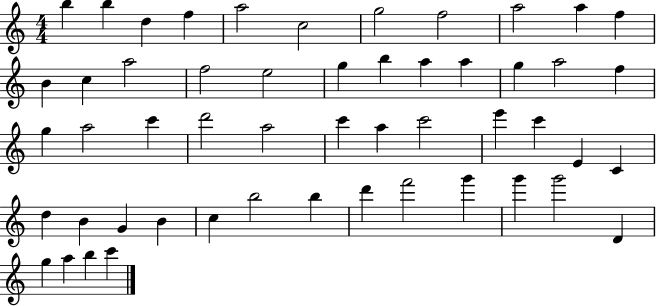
{
  \clef treble
  \numericTimeSignature
  \time 4/4
  \key c \major
  b''4 b''4 d''4 f''4 | a''2 c''2 | g''2 f''2 | a''2 a''4 f''4 | \break b'4 c''4 a''2 | f''2 e''2 | g''4 b''4 a''4 a''4 | g''4 a''2 f''4 | \break g''4 a''2 c'''4 | d'''2 a''2 | c'''4 a''4 c'''2 | e'''4 c'''4 e'4 c'4 | \break d''4 b'4 g'4 b'4 | c''4 b''2 b''4 | d'''4 f'''2 g'''4 | g'''4 g'''2 d'4 | \break g''4 a''4 b''4 c'''4 | \bar "|."
}